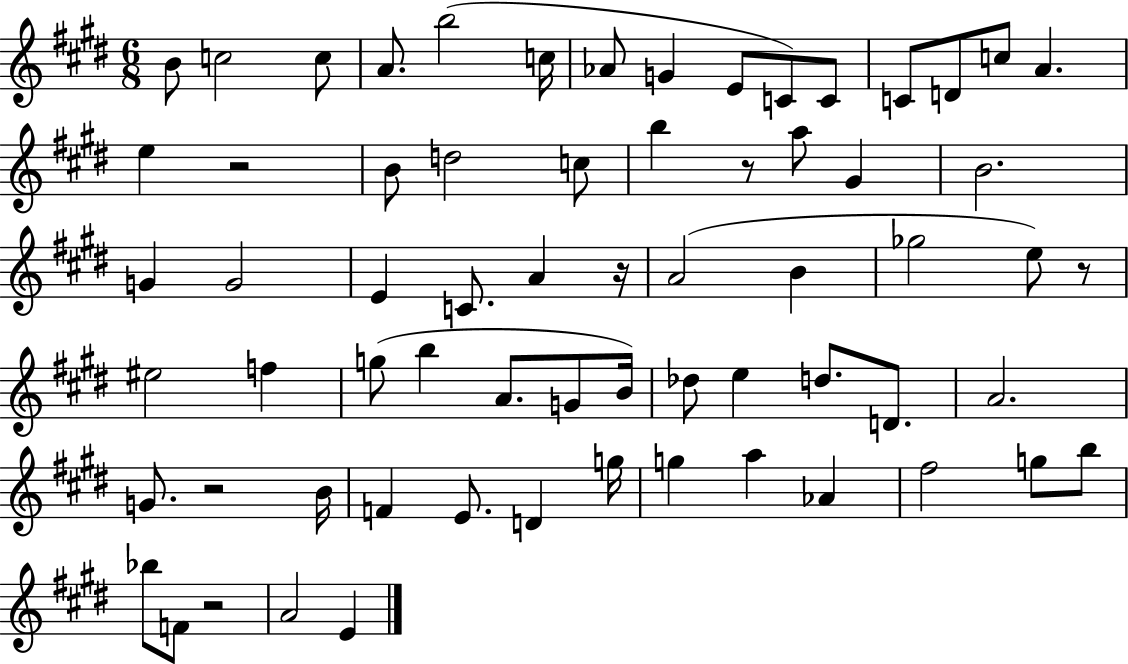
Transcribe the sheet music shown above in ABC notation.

X:1
T:
M:6/8
L:1/8
K:E
B =c4 =c | A3/2 (b4 =c/2 | _A =G2 E =C) =C | =C =D =c A3 |
e2 z4 | B =d4 =c | b2 z a G2 | B6 |
=G2 =G4 | E2 =C3/2 A2 z/2 | (A4 B2 | _g4 e) z |
^e4 =f2 | (=g b2 A3/2 =G B/2) | _d e2 =d3/2 =D3/2 | A6 |
=G3/2 z4 B/2 | =F2 E3/2 =D2 =g/2 | =g2 a2 _A2 | f4 =g b |
_b =F z4 | A4 E2 |]